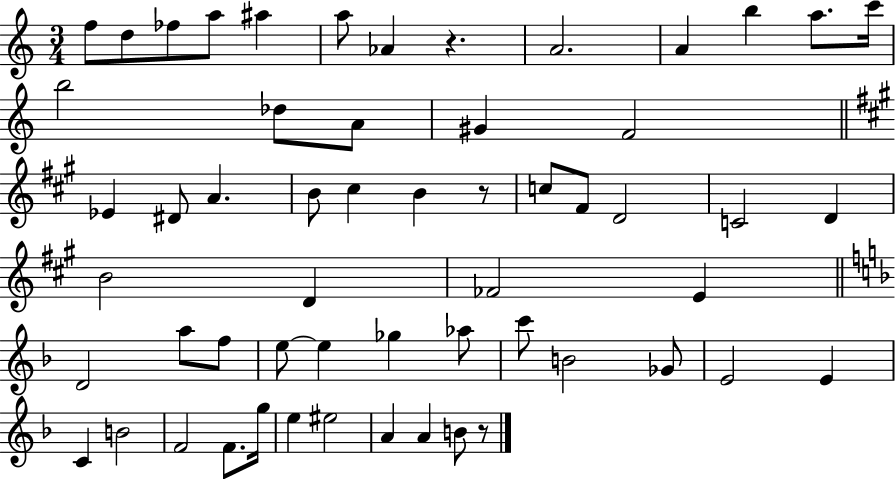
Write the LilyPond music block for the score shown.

{
  \clef treble
  \numericTimeSignature
  \time 3/4
  \key c \major
  f''8 d''8 fes''8 a''8 ais''4 | a''8 aes'4 r4. | a'2. | a'4 b''4 a''8. c'''16 | \break b''2 des''8 a'8 | gis'4 f'2 | \bar "||" \break \key a \major ees'4 dis'8 a'4. | b'8 cis''4 b'4 r8 | c''8 fis'8 d'2 | c'2 d'4 | \break b'2 d'4 | fes'2 e'4 | \bar "||" \break \key f \major d'2 a''8 f''8 | e''8~ e''4 ges''4 aes''8 | c'''8 b'2 ges'8 | e'2 e'4 | \break c'4 b'2 | f'2 f'8. g''16 | e''4 eis''2 | a'4 a'4 b'8 r8 | \break \bar "|."
}